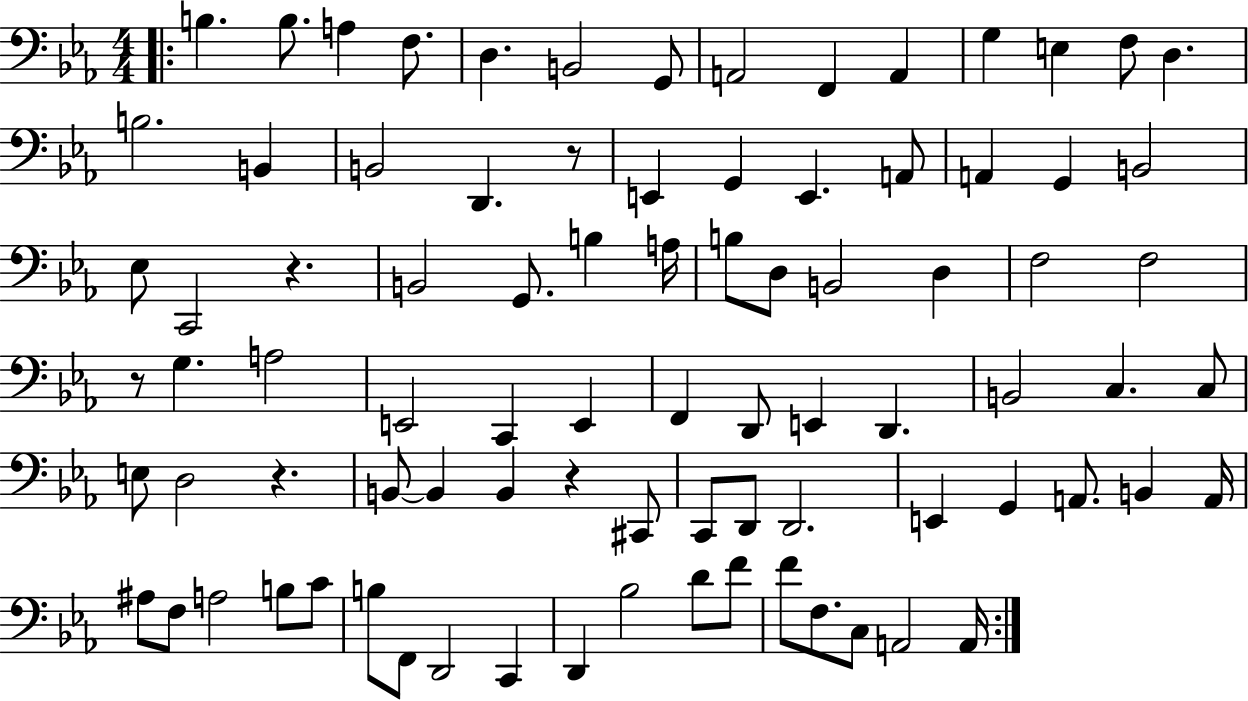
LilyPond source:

{
  \clef bass
  \numericTimeSignature
  \time 4/4
  \key ees \major
  \repeat volta 2 { \bar ".|:" b4. b8. a4 f8. | d4. b,2 g,8 | a,2 f,4 a,4 | g4 e4 f8 d4. | \break b2. b,4 | b,2 d,4. r8 | e,4 g,4 e,4. a,8 | a,4 g,4 b,2 | \break ees8 c,2 r4. | b,2 g,8. b4 a16 | b8 d8 b,2 d4 | f2 f2 | \break r8 g4. a2 | e,2 c,4 e,4 | f,4 d,8 e,4 d,4. | b,2 c4. c8 | \break e8 d2 r4. | b,8~ b,4 b,4 r4 cis,8 | c,8 d,8 d,2. | e,4 g,4 a,8. b,4 a,16 | \break ais8 f8 a2 b8 c'8 | b8 f,8 d,2 c,4 | d,4 bes2 d'8 f'8 | f'8 f8. c8 a,2 a,16 | \break }
}